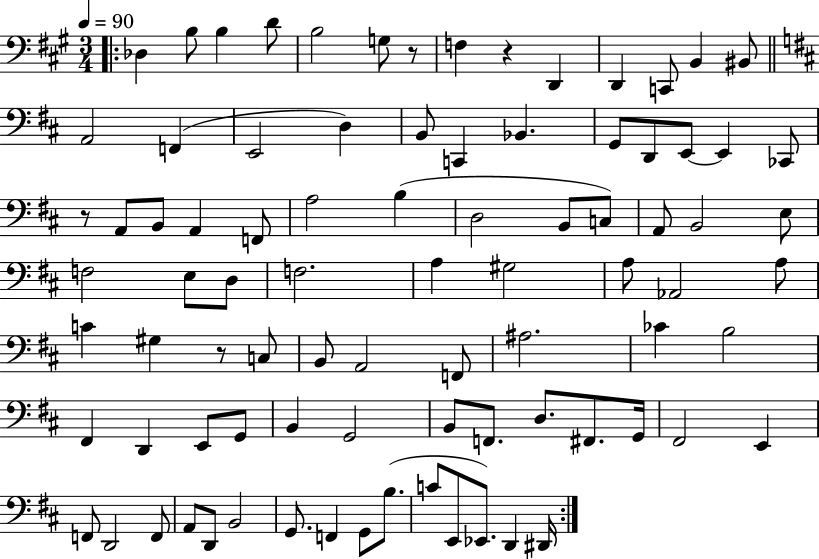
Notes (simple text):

Db3/q B3/e B3/q D4/e B3/h G3/e R/e F3/q R/q D2/q D2/q C2/e B2/q B#2/e A2/h F2/q E2/h D3/q B2/e C2/q Bb2/q. G2/e D2/e E2/e E2/q Cb2/e R/e A2/e B2/e A2/q F2/e A3/h B3/q D3/h B2/e C3/e A2/e B2/h E3/e F3/h E3/e D3/e F3/h. A3/q G#3/h A3/e Ab2/h A3/e C4/q G#3/q R/e C3/e B2/e A2/h F2/e A#3/h. Cb4/q B3/h F#2/q D2/q E2/e G2/e B2/q G2/h B2/e F2/e. D3/e. F#2/e. G2/s F#2/h E2/q F2/e D2/h F2/e A2/e D2/e B2/h G2/e. F2/q G2/e B3/e. C4/e E2/e Eb2/e. D2/q D#2/s